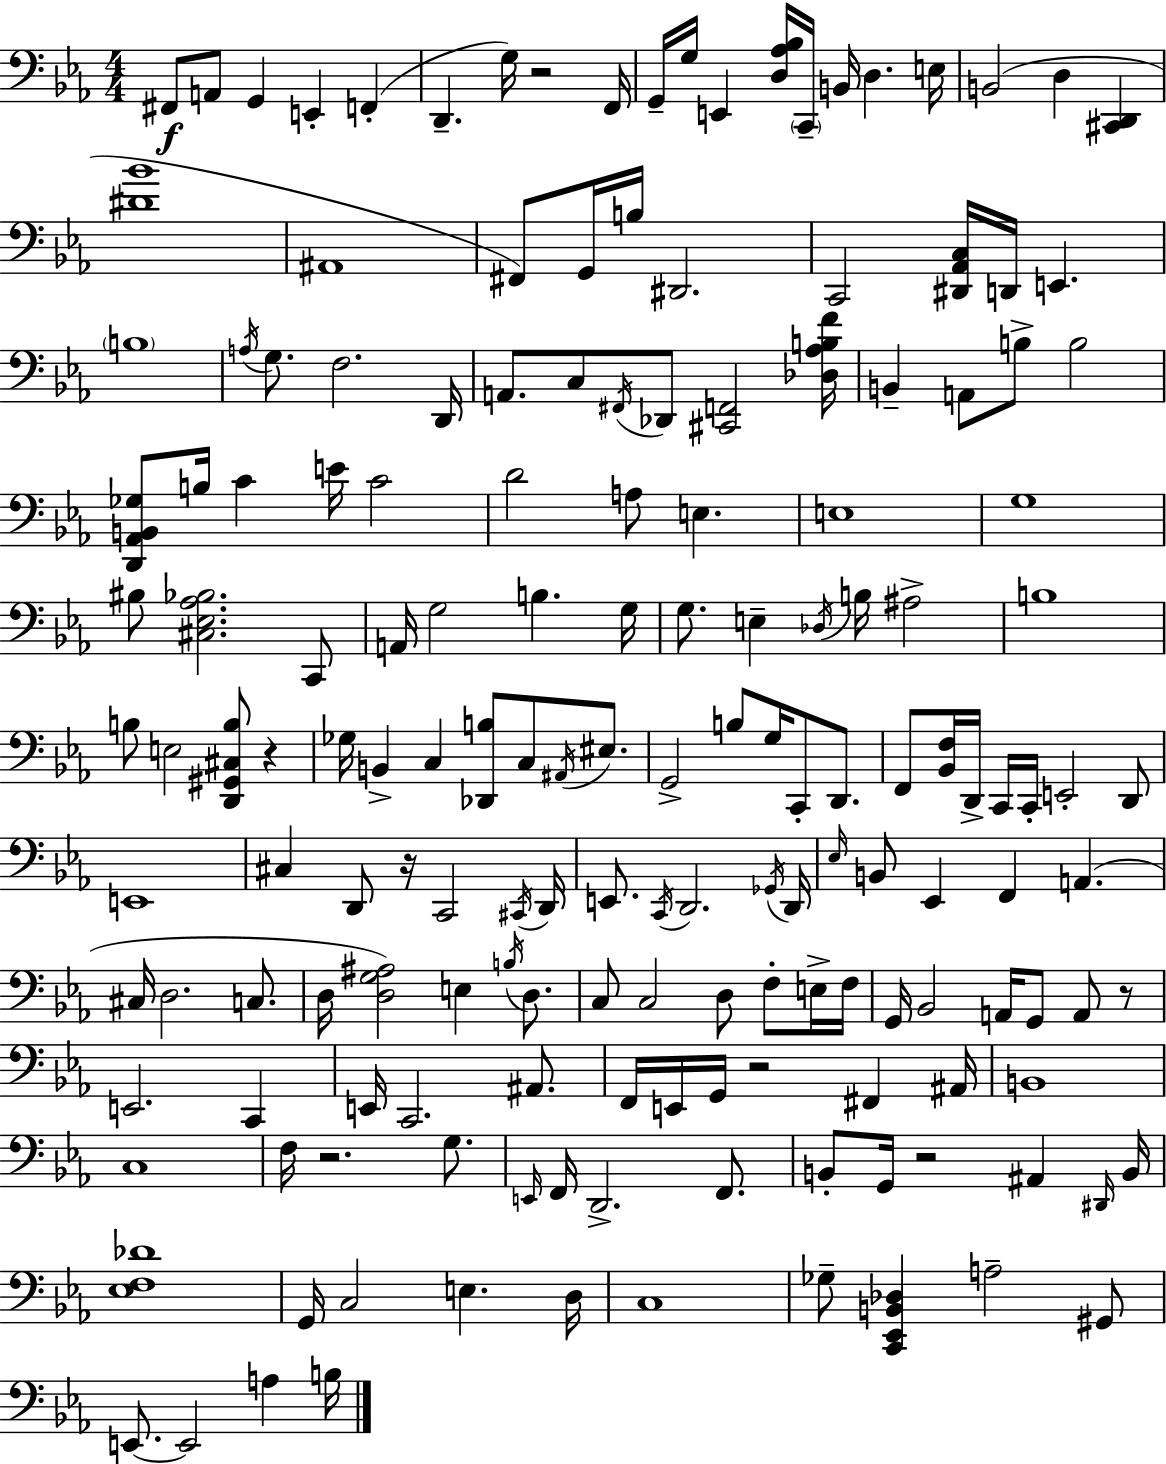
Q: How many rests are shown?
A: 7